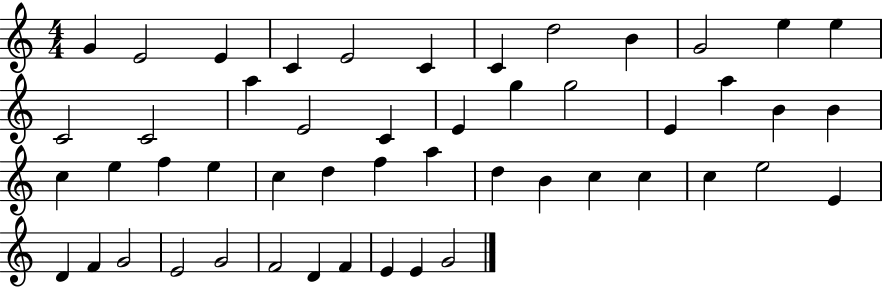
X:1
T:
M:4/4
L:1/8
K:C
G2 E4 E2 | C2 E4 C2 | C2 d4 B2 | G4 e2 e2 |
C4 C4 | a2 E4 C2 | E2 g2 g4 | E2 a2 B2 B2 |
c2 e2 f2 e2 | c2 d2 f2 a2 | d2 B2 c2 c2 | c2 e4 E2 |
D2 F2 G4 | E4 G4 | F4 D2 F2 | E2 E2 G4 |]